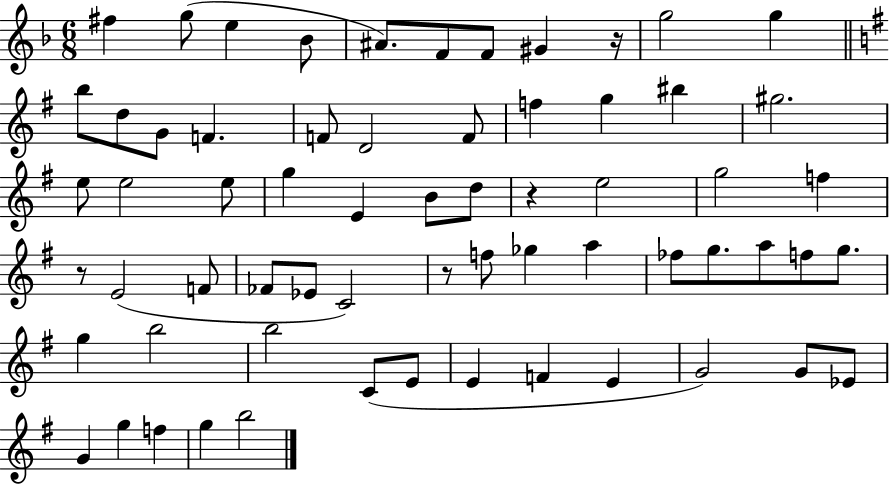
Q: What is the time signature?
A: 6/8